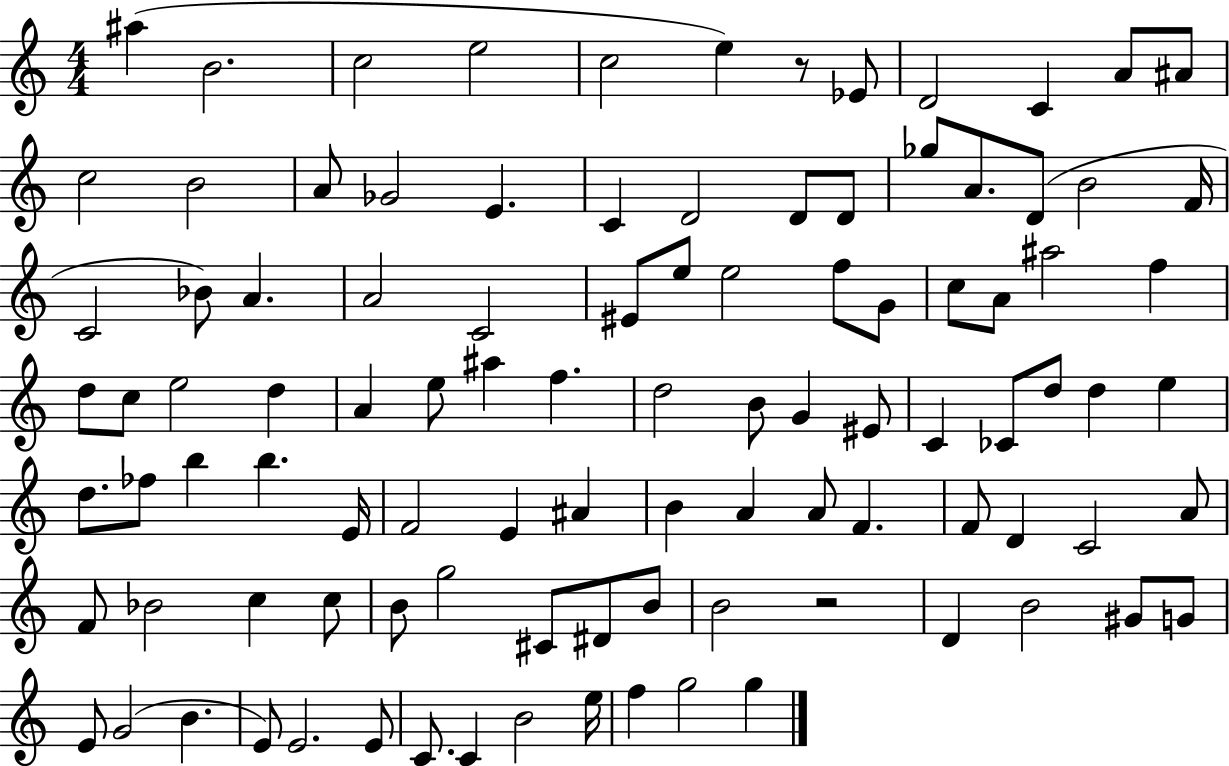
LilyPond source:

{
  \clef treble
  \numericTimeSignature
  \time 4/4
  \key c \major
  ais''4( b'2. | c''2 e''2 | c''2 e''4) r8 ees'8 | d'2 c'4 a'8 ais'8 | \break c''2 b'2 | a'8 ges'2 e'4. | c'4 d'2 d'8 d'8 | ges''8 a'8. d'8( b'2 f'16 | \break c'2 bes'8) a'4. | a'2 c'2 | eis'8 e''8 e''2 f''8 g'8 | c''8 a'8 ais''2 f''4 | \break d''8 c''8 e''2 d''4 | a'4 e''8 ais''4 f''4. | d''2 b'8 g'4 eis'8 | c'4 ces'8 d''8 d''4 e''4 | \break d''8. fes''8 b''4 b''4. e'16 | f'2 e'4 ais'4 | b'4 a'4 a'8 f'4. | f'8 d'4 c'2 a'8 | \break f'8 bes'2 c''4 c''8 | b'8 g''2 cis'8 dis'8 b'8 | b'2 r2 | d'4 b'2 gis'8 g'8 | \break e'8 g'2( b'4. | e'8) e'2. e'8 | c'8. c'4 b'2 e''16 | f''4 g''2 g''4 | \break \bar "|."
}